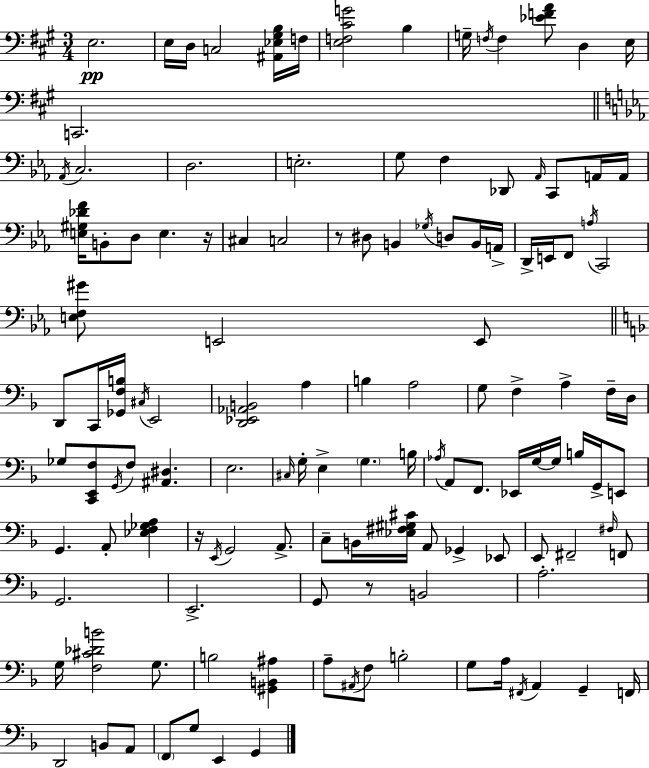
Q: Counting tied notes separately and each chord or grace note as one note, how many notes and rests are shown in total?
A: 127